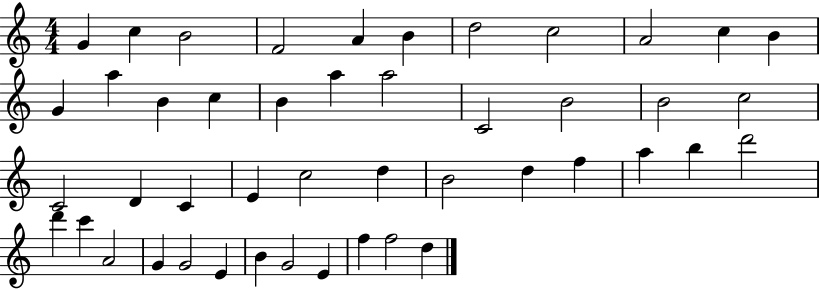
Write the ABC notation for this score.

X:1
T:
M:4/4
L:1/8
K:C
G2 c2 B4 | F4 A2 B2 | d4 c4 | A4 c2 B2 |
G2 a2 B2 c2 | B2 a2 a4 | C4 B4 | B4 c4 |
C4 D2 C2 | E2 c4 d2 | B4 d2 f2 | a2 b2 d'4 |
d'2 c'2 A4 | G2 G4 E2 | B2 G4 E2 | f2 f4 d2 |]